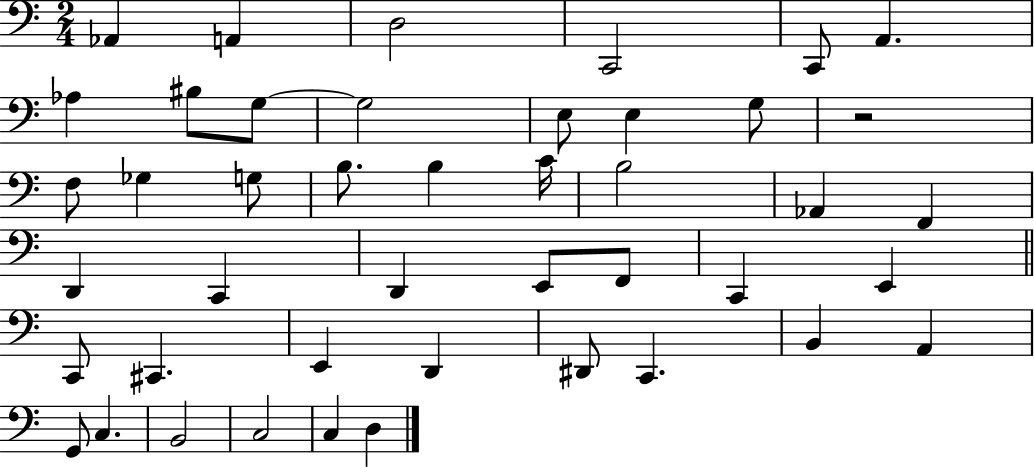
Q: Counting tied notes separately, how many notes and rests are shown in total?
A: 44